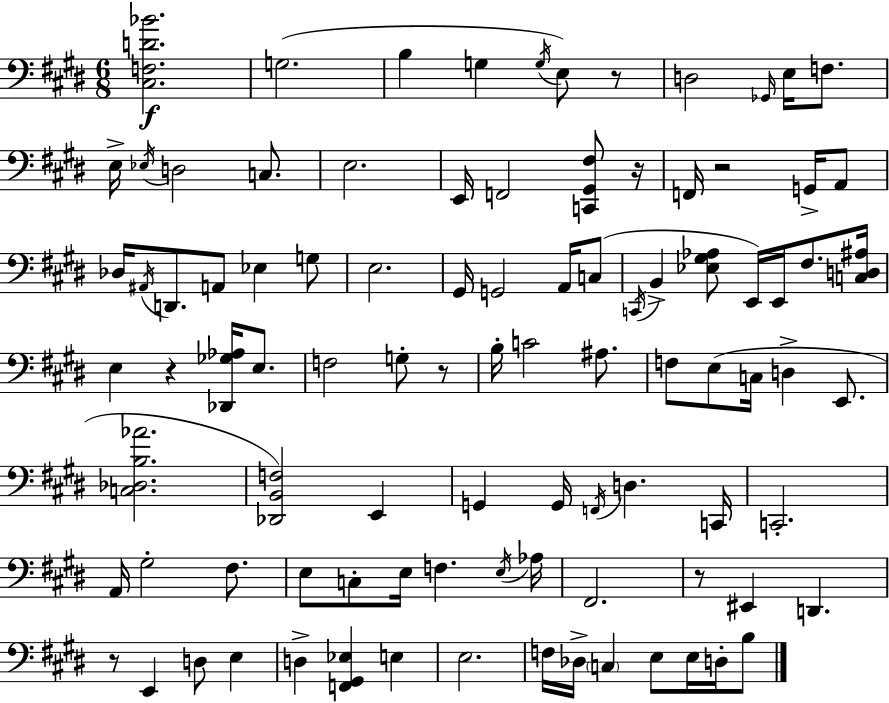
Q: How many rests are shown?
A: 7